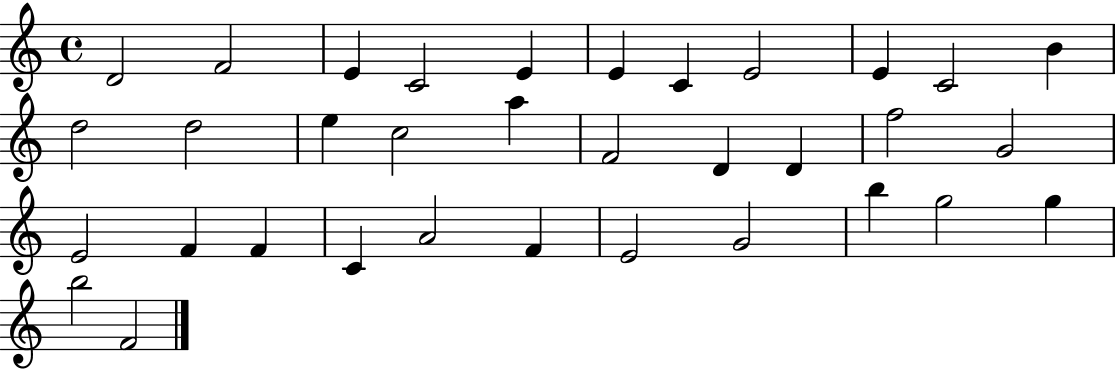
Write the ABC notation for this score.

X:1
T:
M:C
L:1/8
K:C
D4 F4 | E2 C4 E2 | E2 C2 E4 | E2 C4 B2 |
d4 d4 | e2 c4 a2 | F4 D2 D2 | f4 G4 |
E4 F2 F2 | C2 A4 F2 | E4 G4 | b2 g4 g2 |
b4 F4 |]